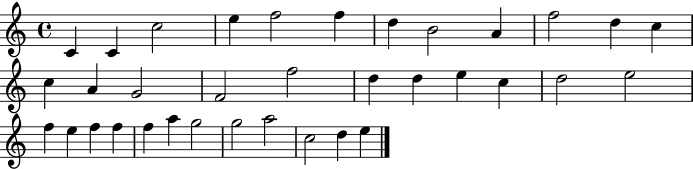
{
  \clef treble
  \time 4/4
  \defaultTimeSignature
  \key c \major
  c'4 c'4 c''2 | e''4 f''2 f''4 | d''4 b'2 a'4 | f''2 d''4 c''4 | \break c''4 a'4 g'2 | f'2 f''2 | d''4 d''4 e''4 c''4 | d''2 e''2 | \break f''4 e''4 f''4 f''4 | f''4 a''4 g''2 | g''2 a''2 | c''2 d''4 e''4 | \break \bar "|."
}